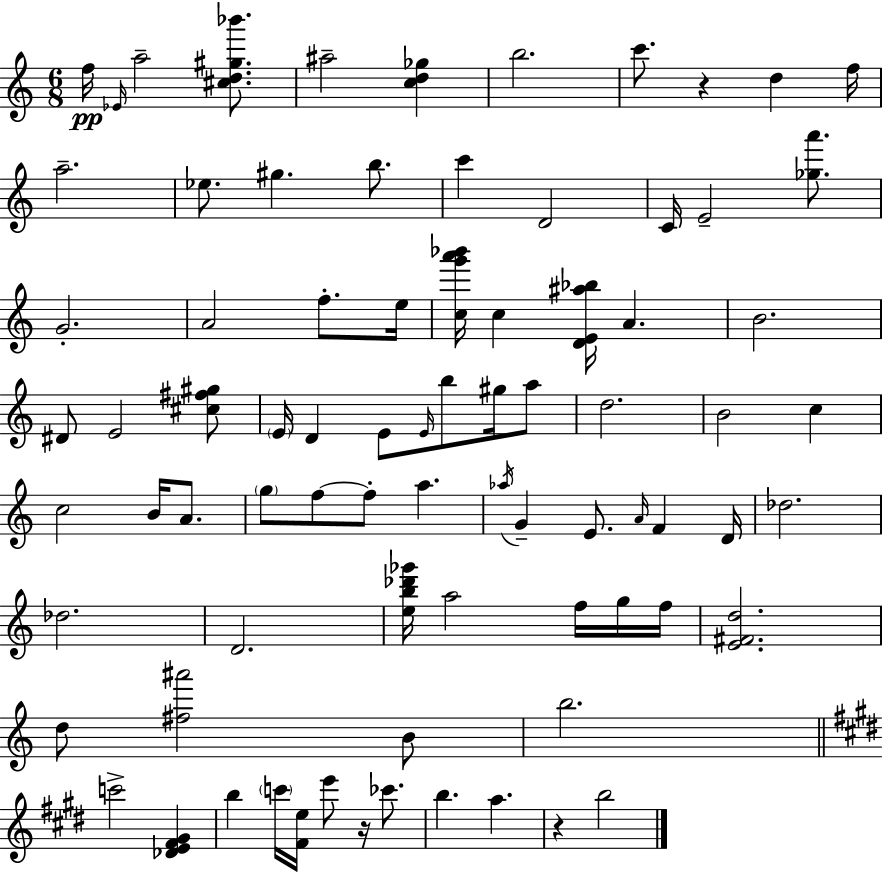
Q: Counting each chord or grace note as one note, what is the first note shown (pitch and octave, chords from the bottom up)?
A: F5